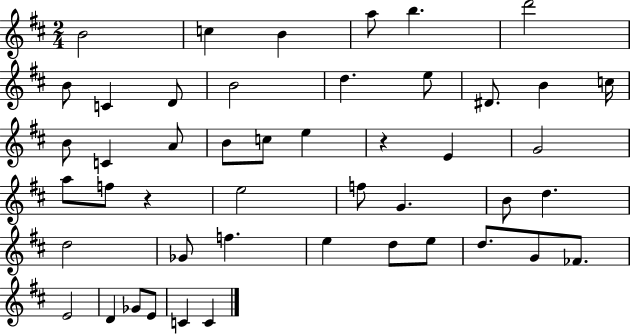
B4/h C5/q B4/q A5/e B5/q. D6/h B4/e C4/q D4/e B4/h D5/q. E5/e D#4/e. B4/q C5/s B4/e C4/q A4/e B4/e C5/e E5/q R/q E4/q G4/h A5/e F5/e R/q E5/h F5/e G4/q. B4/e D5/q. D5/h Gb4/e F5/q. E5/q D5/e E5/e D5/e. G4/e Fb4/e. E4/h D4/q Gb4/e E4/e C4/q C4/q